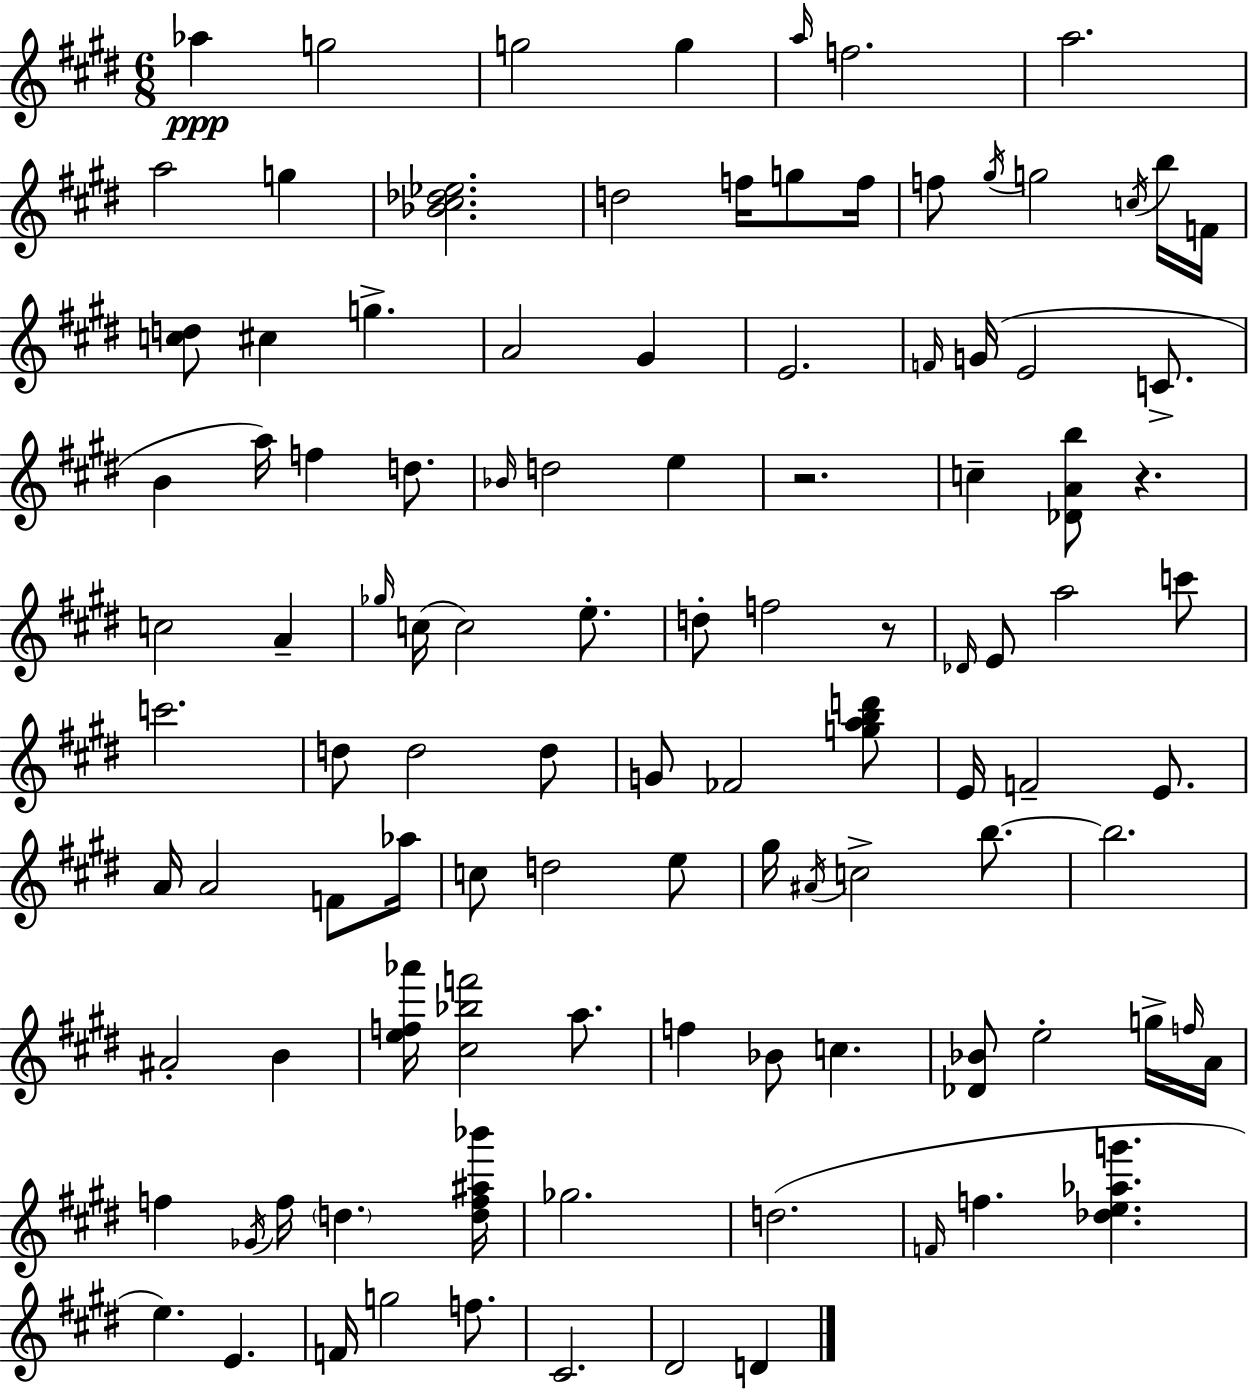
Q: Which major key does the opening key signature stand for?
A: E major